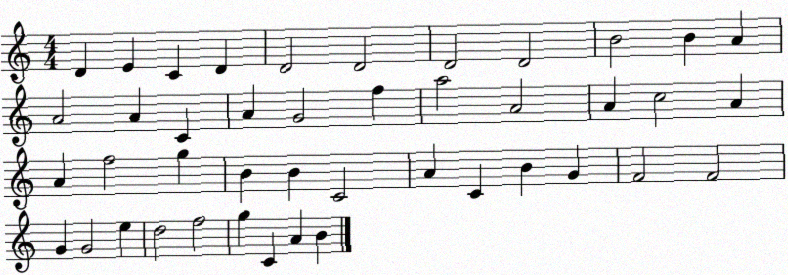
X:1
T:
M:4/4
L:1/8
K:C
D2 E2 C2 D2 | D4 D4 | D4 D4 | B4 B2 A2 |
A4 A2 C2 | A2 G4 f2 | a4 A4 | A2 c4 A2 |
A2 f4 g2 | B2 B2 C4 | A2 C2 B2 G2 | F4 F4 |
G2 G4 e2 | d4 f4 | g2 C2 A2 B2 |]